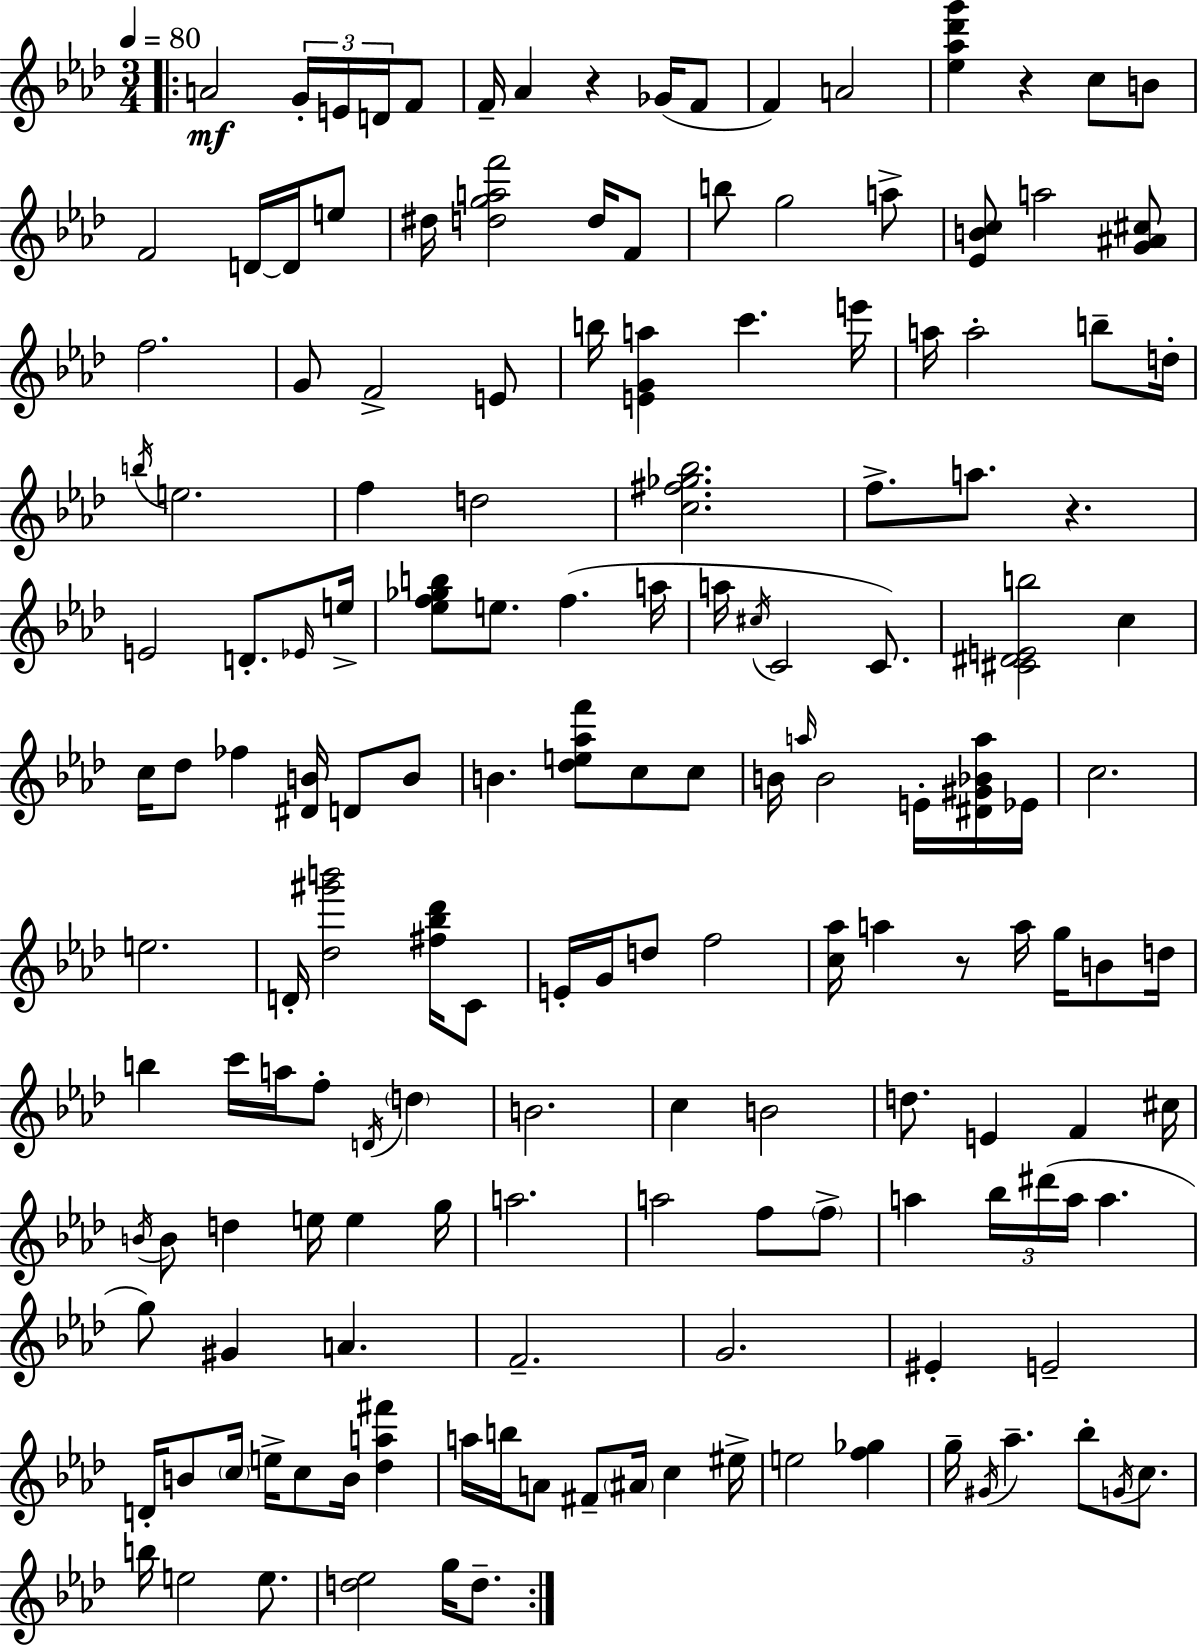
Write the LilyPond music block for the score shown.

{
  \clef treble
  \numericTimeSignature
  \time 3/4
  \key aes \major
  \tempo 4 = 80
  \repeat volta 2 { \bar ".|:" a'2\mf \tuplet 3/2 { g'16-. e'16 d'16 } f'8 | f'16-- aes'4 r4 ges'16( f'8 | f'4) a'2 | <ees'' aes'' des''' g'''>4 r4 c''8 b'8 | \break f'2 d'16~ d'16 e''8 | dis''16 <d'' g'' a'' f'''>2 d''16 f'8 | b''8 g''2 a''8-> | <ees' b' c''>8 a''2 <g' ais' cis''>8 | \break f''2. | g'8 f'2-> e'8 | b''16 <e' g' a''>4 c'''4. e'''16 | a''16 a''2-. b''8-- d''16-. | \break \acciaccatura { b''16 } e''2. | f''4 d''2 | <c'' fis'' ges'' bes''>2. | f''8.-> a''8. r4. | \break e'2 d'8.-. \grace { ees'16 } e''16-> | <ees'' f'' ges'' b''>8 e''8. f''4.( a''16 | a''16 \acciaccatura { cis''16 } c'2 c'8.) | <cis' dis' e' b''>2 c''4 | \break c''16 des''8 fes''4 <dis' b'>16 d'8 b'8 | b'4. <des'' e'' aes'' f'''>8 c''8 c''8 | b'16 \grace { a''16 } b'2 e'16-. <dis' gis' bes' a''>16 ees'16 | c''2. | \break e''2. | d'16-. <des'' gis''' b'''>2 <fis'' bes'' des'''>16 c'8 | e'16-. g'16 d''8 f''2 | <c'' aes''>16 a''4 r8 a''16 g''16 b'8 d''16 | \break b''4 c'''16 a''16 f''8-. \acciaccatura { d'16 } \parenthesize d''4 | b'2. | c''4 b'2 | d''8. e'4 f'4 cis''16 | \break \acciaccatura { b'16 } b'8 d''4 e''16 e''4 g''16 | a''2. | a''2 f''8 \parenthesize f''8-> | a''4 \tuplet 3/2 { bes''16 dis'''16( a''16 } a''4. | \break g''8) gis'4 a'4. | f'2.-- | g'2. | eis'4-. e'2-- | \break d'16-. b'8 \parenthesize c''16 e''16-> c''8 b'16 <des'' a'' fis'''>4 | a''16 b''16 a'8 fis'8-- \parenthesize ais'16 c''4 eis''16-> | e''2 <f'' ges''>4 | g''16-- \acciaccatura { gis'16 } aes''4.-- bes''8-. \acciaccatura { g'16 } c''8. | \break b''16 e''2 e''8. | <d'' ees''>2 g''16 d''8.-- | }
}